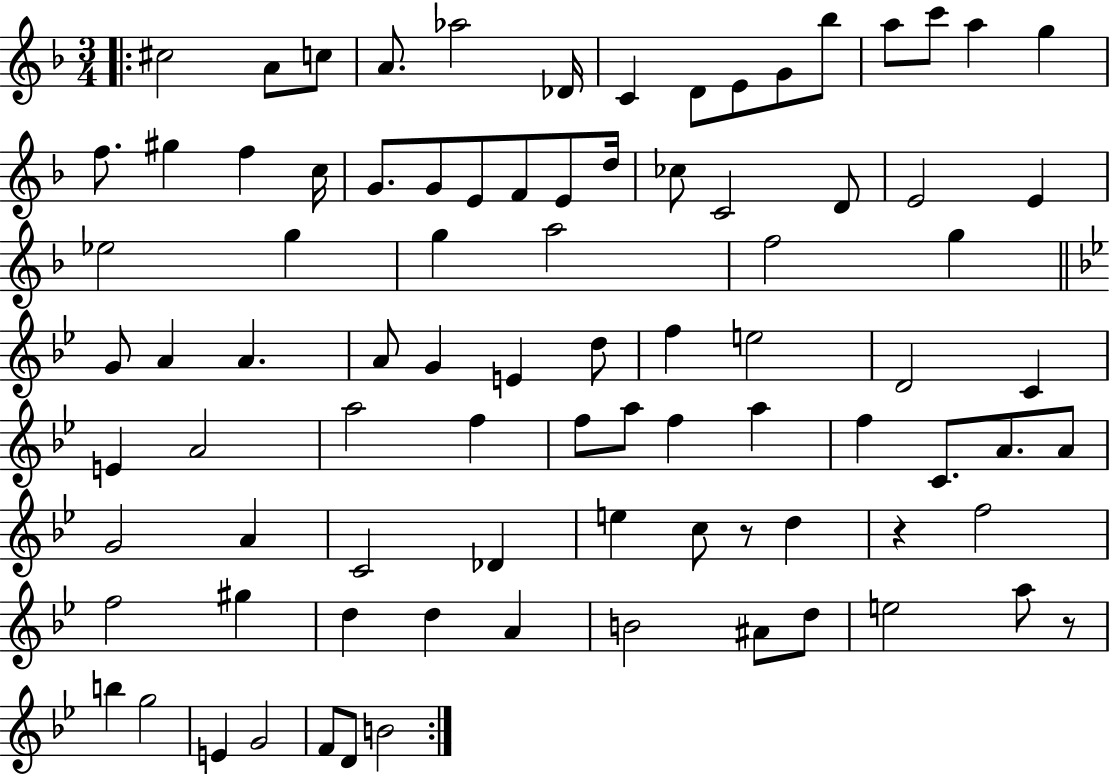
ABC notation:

X:1
T:
M:3/4
L:1/8
K:F
|: ^c4 A =c | A3/2 _a4 _D/2 | C2 D E G b | a c' a2 g2 |
f3/2 ^g2 f2 c/2 | G3/2 G E F E d/2 | _c =C4 D | E4 E2 |
_e4 g2 | g2 a4 | f4 g2 ||
K:Bb
G A2 A3 | A G2 =E2 d | f2 =e4 | D4 C2 |
=E2 A4 | a4 f2 | f a f2 a2 | f2 C3/2 A3/2 A |
G4 A2 | C4 _D2 | =e2 c z d2 | z2 f4 |
f4 ^g2 | d2 d2 A2 | =B4 ^A d | =e4 a z |
=b2 g4 | =E2 G4 | F D =B4 :|